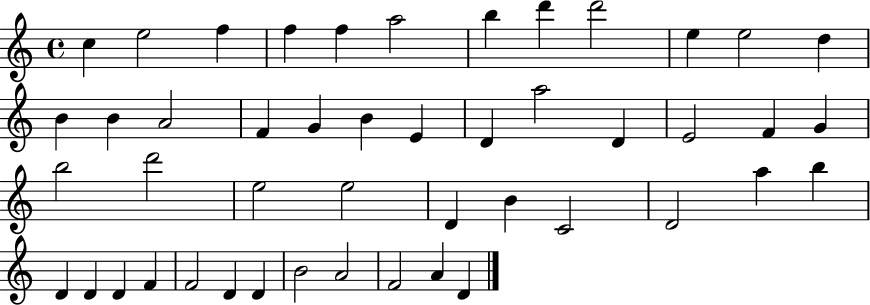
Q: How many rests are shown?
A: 0